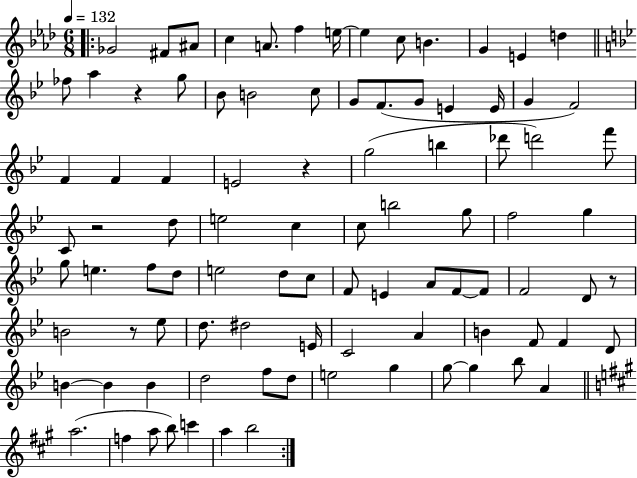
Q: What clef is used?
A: treble